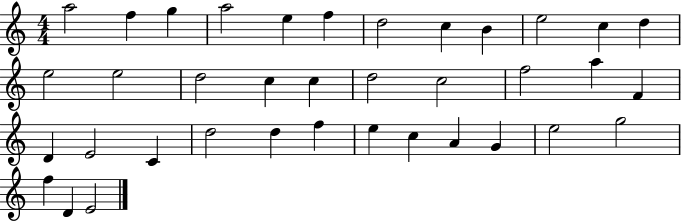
{
  \clef treble
  \numericTimeSignature
  \time 4/4
  \key c \major
  a''2 f''4 g''4 | a''2 e''4 f''4 | d''2 c''4 b'4 | e''2 c''4 d''4 | \break e''2 e''2 | d''2 c''4 c''4 | d''2 c''2 | f''2 a''4 f'4 | \break d'4 e'2 c'4 | d''2 d''4 f''4 | e''4 c''4 a'4 g'4 | e''2 g''2 | \break f''4 d'4 e'2 | \bar "|."
}